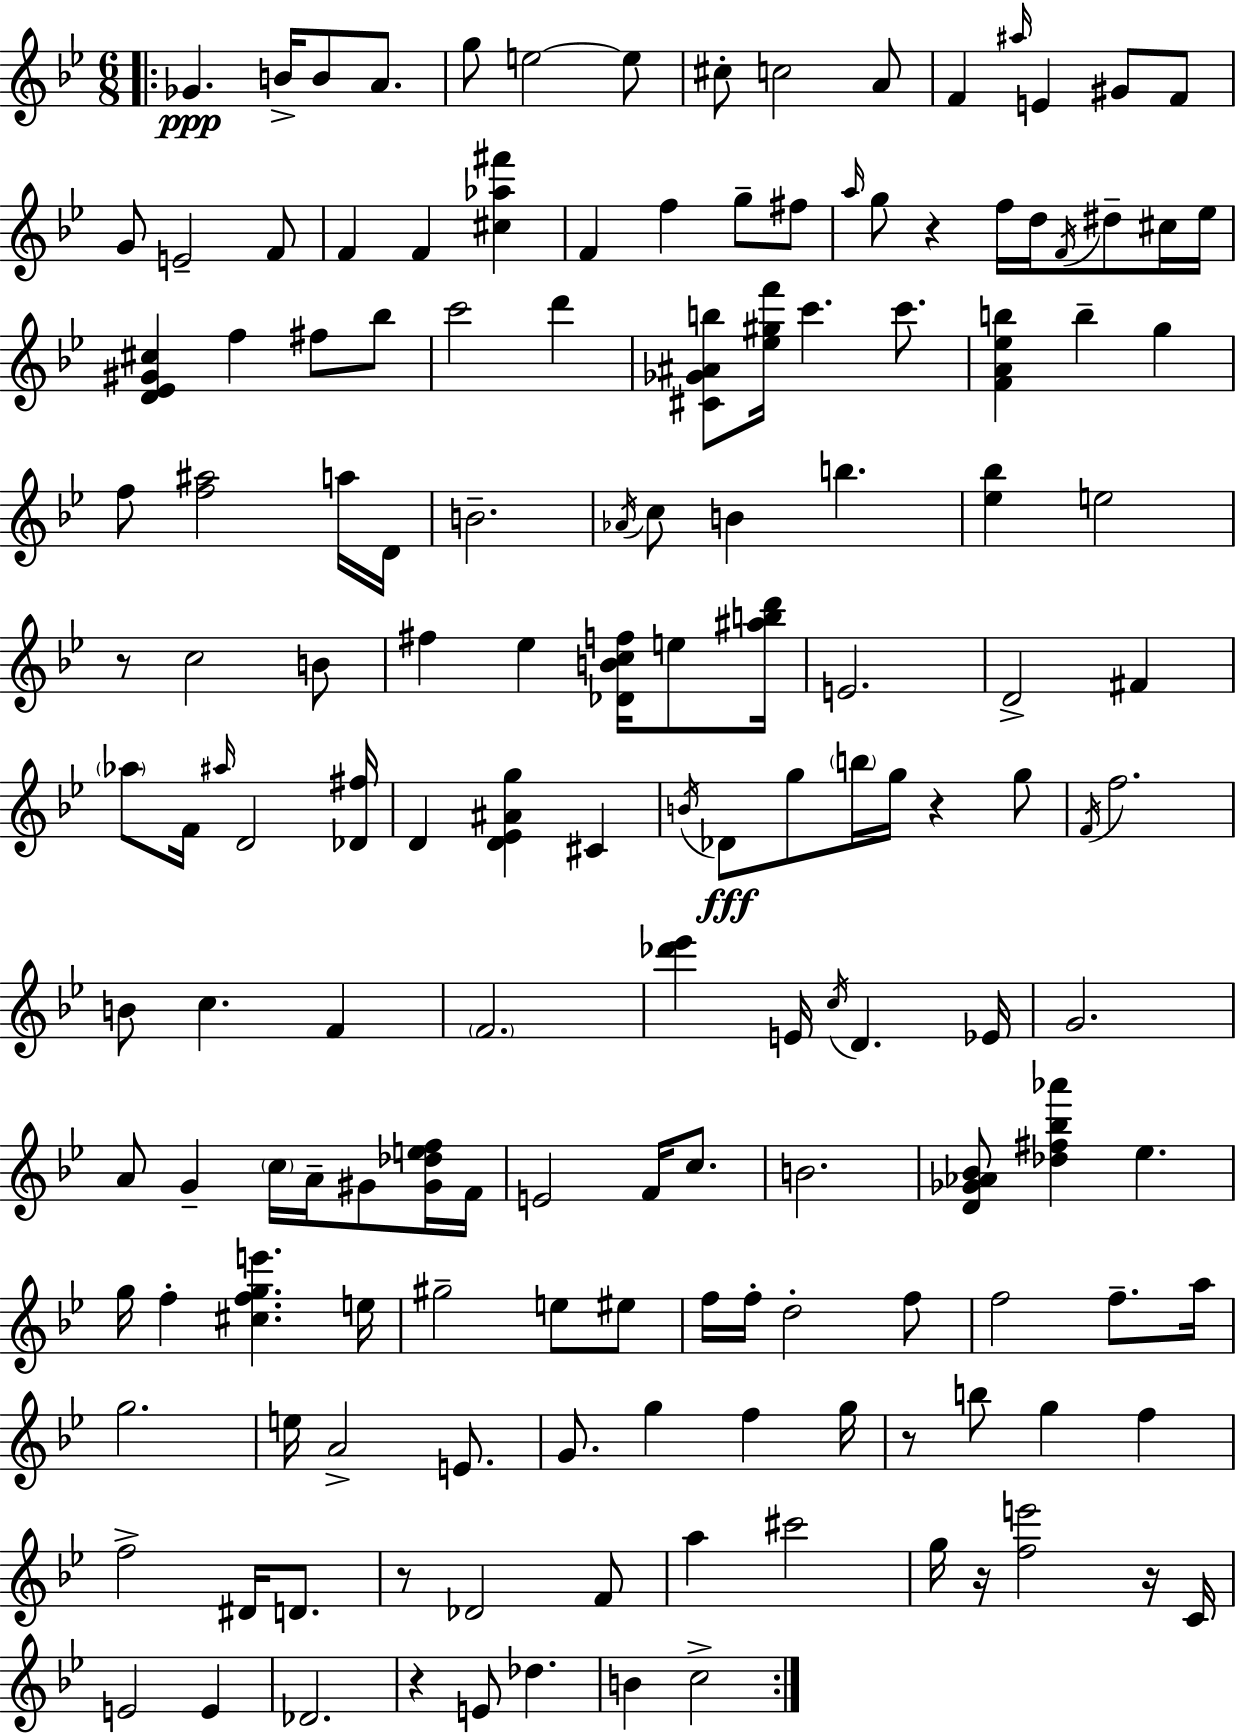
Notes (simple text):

Gb4/q. B4/s B4/e A4/e. G5/e E5/h E5/e C#5/e C5/h A4/e F4/q {A#5/s} E4/q G#4/e F4/e G4/e E4/h F4/e F4/q F4/q [C#5,Ab5,F#6]/q F4/q F5/q G5/e F#5/e {A5/s} G5/e R/q F5/s D5/s {F4/s} D#5/e C#5/s Eb5/s [D4,Eb4,G#4,C#5]/q F5/q F#5/e Bb5/e C6/h D6/q [C#4,Gb4,A#4,B5]/e [Eb5,G#5,F6]/s C6/q. C6/e. [F4,A4,Eb5,B5]/q B5/q G5/q F5/e [F5,A#5]/h A5/s D4/s B4/h. {Ab4/s} C5/e B4/q B5/q. [Eb5,Bb5]/q E5/h R/e C5/h B4/e F#5/q Eb5/q [Db4,B4,C5,F5]/s E5/e [A#5,B5,D6]/s E4/h. D4/h F#4/q Ab5/e F4/s {A#5/s} D4/h [Db4,F#5]/s D4/q [D4,Eb4,A#4,G5]/q C#4/q {B4/s} Db4/e G5/e B5/s G5/s R/q G5/e {F4/s} F5/h. B4/e C5/q. F4/q F4/h. [Db6,Eb6]/q E4/s {C5/s} D4/q. Eb4/s G4/h. A4/e G4/q C5/s A4/s G#4/e [G#4,Db5,E5,F5]/s F4/s E4/h F4/s C5/e. B4/h. [D4,Gb4,Ab4,Bb4]/e [Db5,F#5,Bb5,Ab6]/q Eb5/q. G5/s F5/q [C#5,F5,G5,E6]/q. E5/s G#5/h E5/e E#5/e F5/s F5/s D5/h F5/e F5/h F5/e. A5/s G5/h. E5/s A4/h E4/e. G4/e. G5/q F5/q G5/s R/e B5/e G5/q F5/q F5/h D#4/s D4/e. R/e Db4/h F4/e A5/q C#6/h G5/s R/s [F5,E6]/h R/s C4/s E4/h E4/q Db4/h. R/q E4/e Db5/q. B4/q C5/h